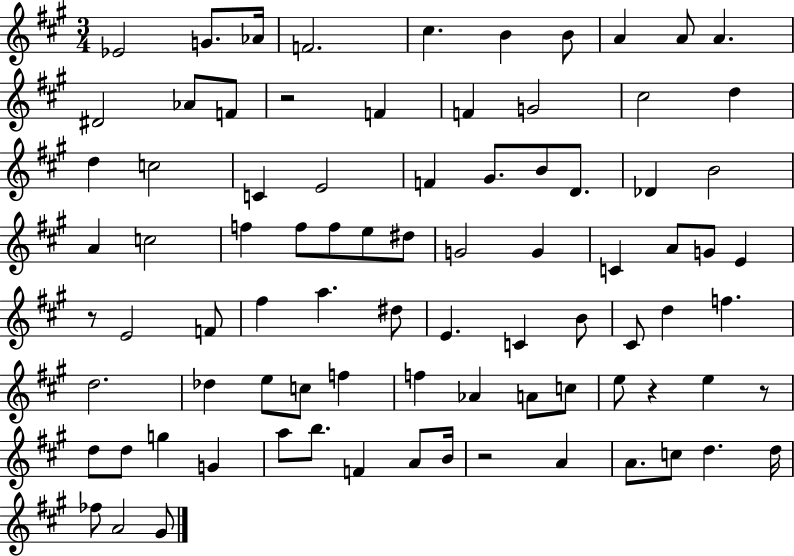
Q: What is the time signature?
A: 3/4